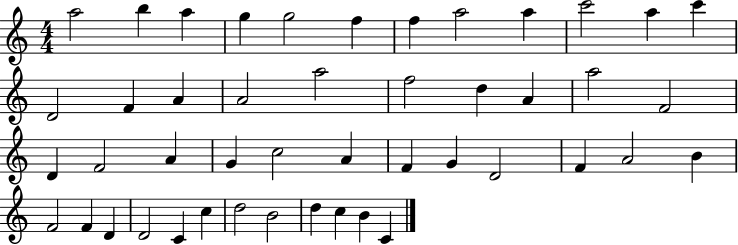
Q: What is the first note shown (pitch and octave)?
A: A5